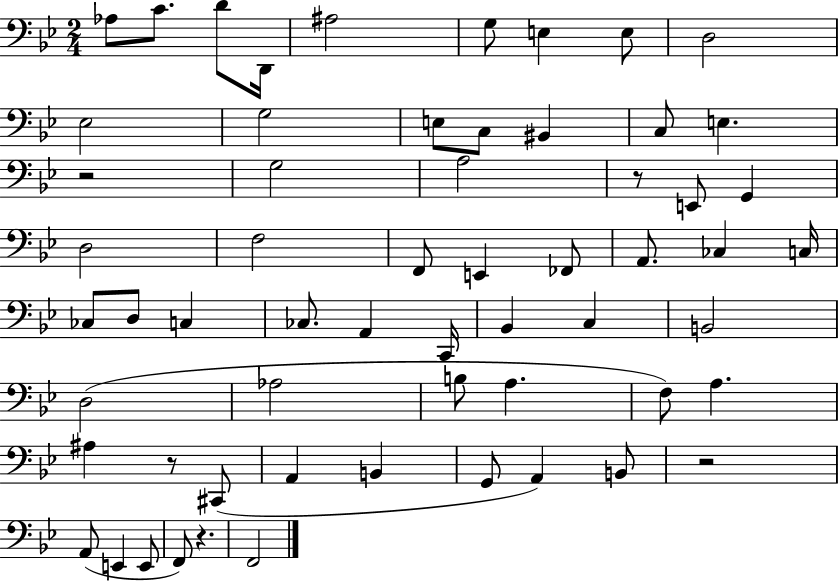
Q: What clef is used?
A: bass